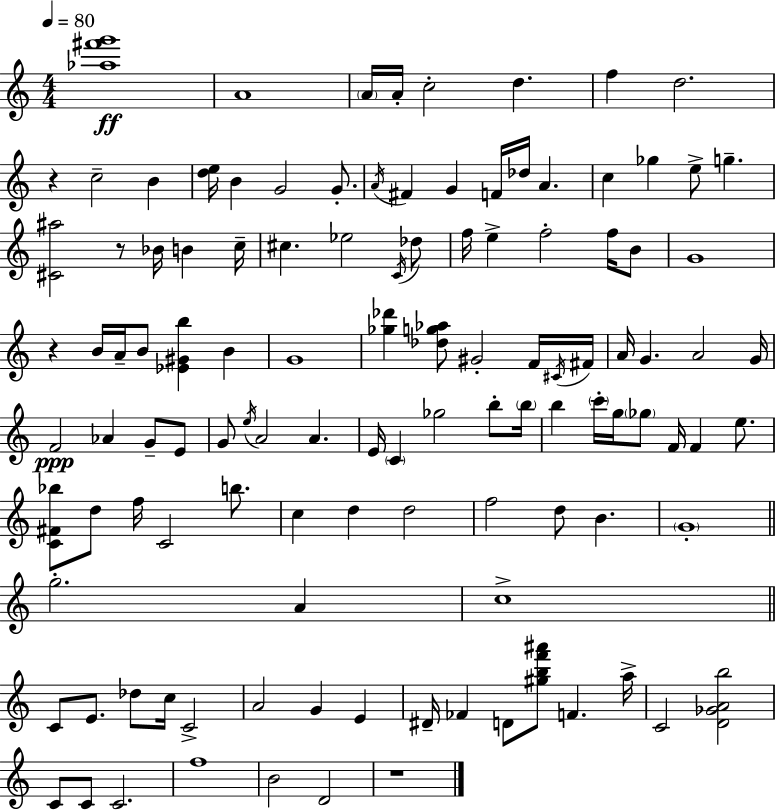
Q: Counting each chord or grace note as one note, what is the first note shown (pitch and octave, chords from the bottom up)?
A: [Ab5,F#6,G6]